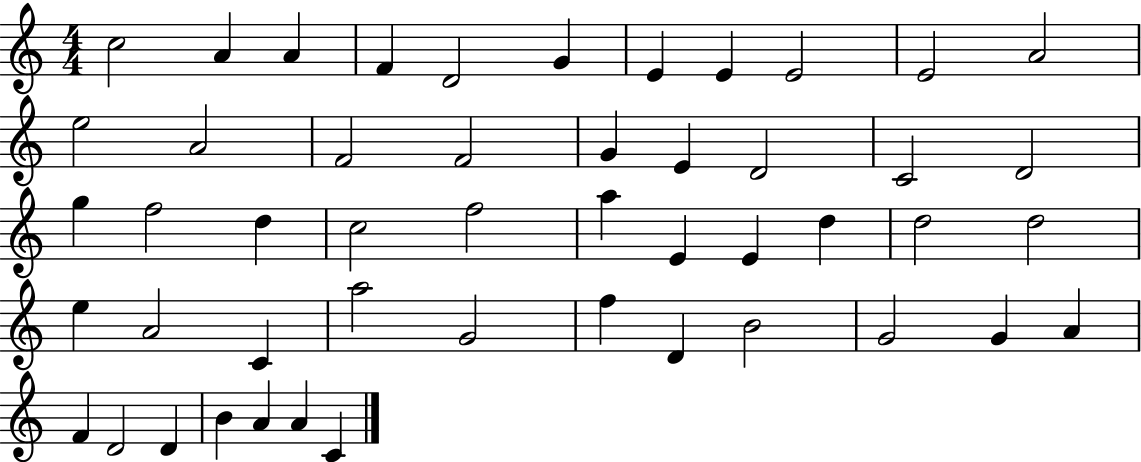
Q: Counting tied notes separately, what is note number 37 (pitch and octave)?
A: F5